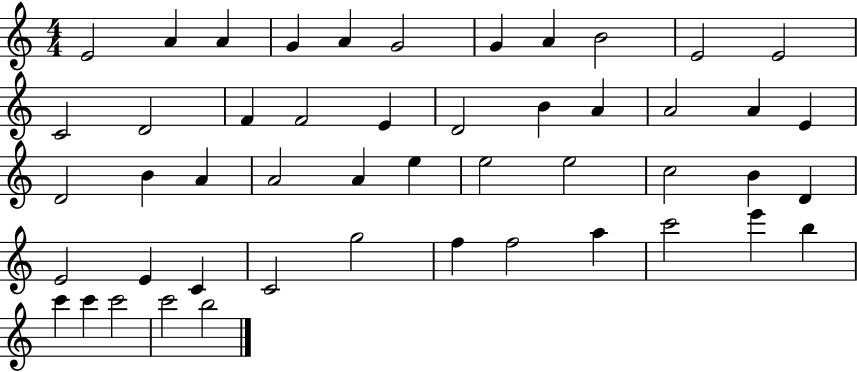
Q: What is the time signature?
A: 4/4